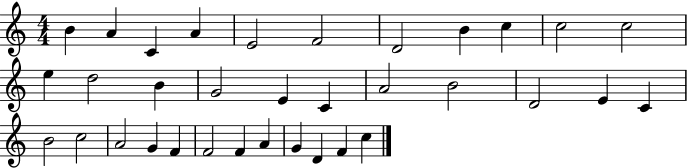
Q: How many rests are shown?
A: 0